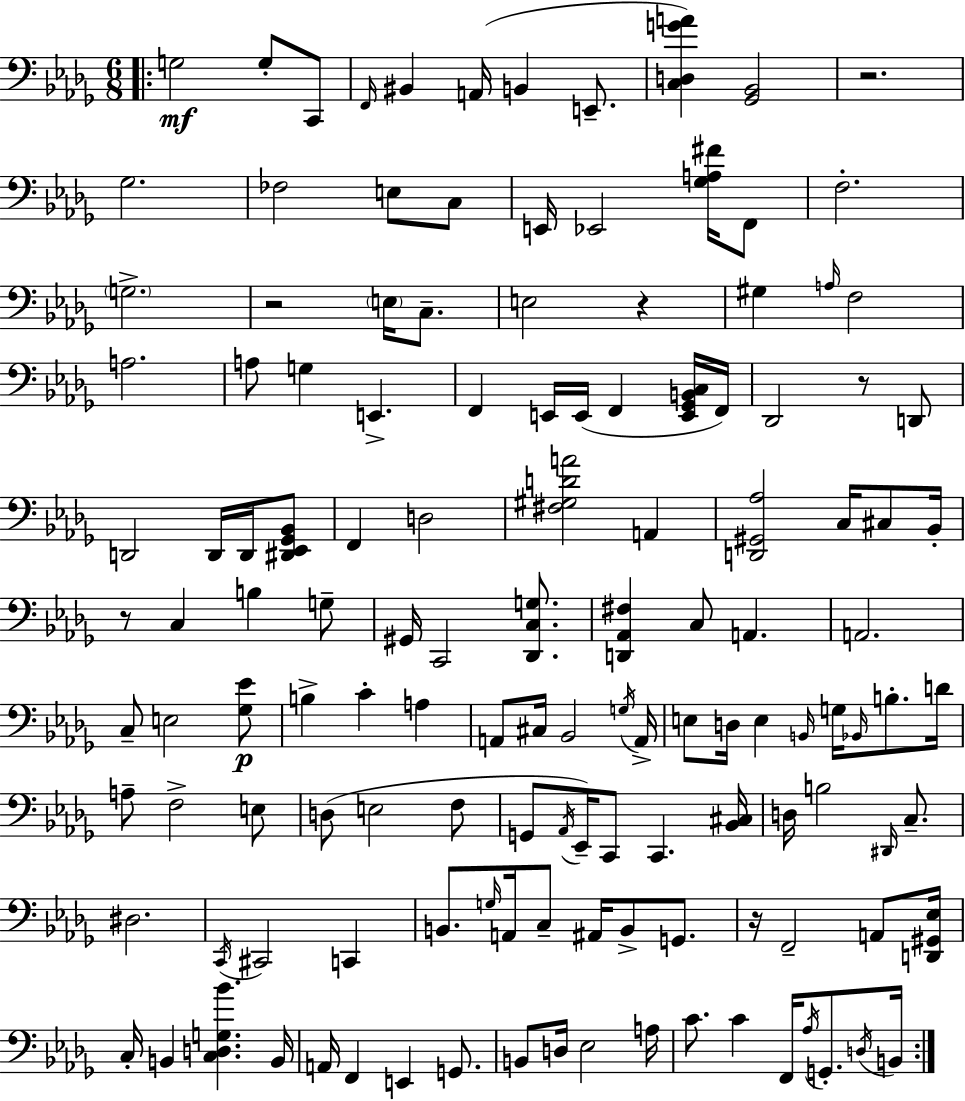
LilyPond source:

{
  \clef bass
  \numericTimeSignature
  \time 6/8
  \key bes \minor
  \repeat volta 2 { \bar ".|:" g2\mf g8-. c,8 | \grace { f,16 } bis,4 a,16( b,4 e,8.-- | <c d g' a'>4) <ges, bes,>2 | r2. | \break ges2. | fes2 e8 c8 | e,16 ees,2 <ges a fis'>16 f,8 | f2.-. | \break \parenthesize g2.-> | r2 \parenthesize e16 c8.-- | e2 r4 | gis4 \grace { a16 } f2 | \break a2. | a8 g4 e,4.-> | f,4 e,16 e,16( f,4 <e, ges, b, c>16 f,16) | des,2 r8 d,8 | \break d,2 d,16 d,16 <dis, ees, ges, bes,>8 | f,4 d2 | <fis gis d' a'>2 a,4 | <d, gis, aes>2 c16 cis8 bes,16-. | \break r8 c4 b4 g8-- | gis,16 c,2 <des, c g>8. | <d, aes, fis>4 c8 a,4. | a,2. | \break c8-- e2 <ges ees'>8\p | b4-> c'4-. a4 | a,8 cis16 bes,2 \acciaccatura { g16 } a,16-> | e8 d16 e4 \grace { b,16 } g16 \grace { bes,16 } b8.-. d'16 | \break a8-- f2-> e8 | d8( e2 f8 | g,8 \acciaccatura { aes,16 } ees,16--) c,8 c,4. <bes, cis>16 | d16 b2 \grace { dis,16 } c8.-- | \break dis2. | \acciaccatura { c,16 } cis,2 c,4 | b,8. \grace { g16 } a,16 c8-- ais,16 b,8-> g,8. | r16 f,2-- a,8 <d, gis, ees>16 | \break c16-. b,4 <c d g bes'>4. b,16 | a,16 f,4 e,4 g,8. | b,8 d16 ees2 a16 | c'8. c'4 f,16 \acciaccatura { aes16 } g,8.-. \acciaccatura { d16 } b,16 | \break }
}